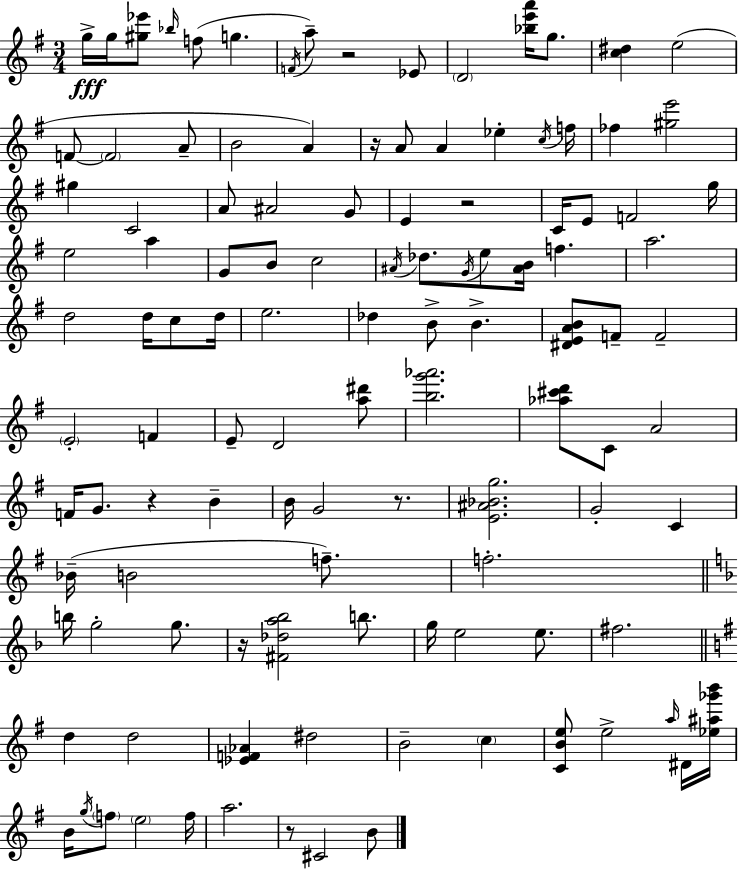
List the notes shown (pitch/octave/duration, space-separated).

G5/s G5/s [G#5,Eb6]/e {Bb5/s} F5/e G5/q. {F4/s} A5/e R/h Eb4/e D4/h [Bb5,E6,A6]/s G5/e. [C5,D#5]/q E5/h F4/e F4/h A4/e B4/h A4/q R/s A4/e A4/q Eb5/q {C5/s} F5/s Fb5/q [G#5,E6]/h G#5/q C4/h A4/e A#4/h G4/e E4/q R/h C4/s E4/e F4/h G5/s E5/h A5/q G4/e B4/e C5/h {A#4/s} Db5/e. {G4/s} E5/e [A#4,B4]/s F5/q. A5/h. D5/h D5/s C5/e D5/s E5/h. Db5/q B4/e B4/q. [D#4,E4,A4,B4]/e F4/e F4/h E4/h F4/q E4/e D4/h [A5,D#6]/e [B5,G6,Ab6]/h. [Ab5,C#6,D6]/e C4/e A4/h F4/s G4/e. R/q B4/q B4/s G4/h R/e. [E4,A#4,Bb4,G5]/h. G4/h C4/q Bb4/s B4/h F5/e. F5/h. B5/s G5/h G5/e. R/s [F#4,Db5,A5,Bb5]/h B5/e. G5/s E5/h E5/e. F#5/h. D5/q D5/h [Eb4,F4,Ab4]/q D#5/h B4/h C5/q [C4,B4,E5]/e E5/h {A5/s} D#4/s [Eb5,A#5,Gb6,B6]/s B4/s {G5/s} F5/e E5/h F5/s A5/h. R/e C#4/h B4/e